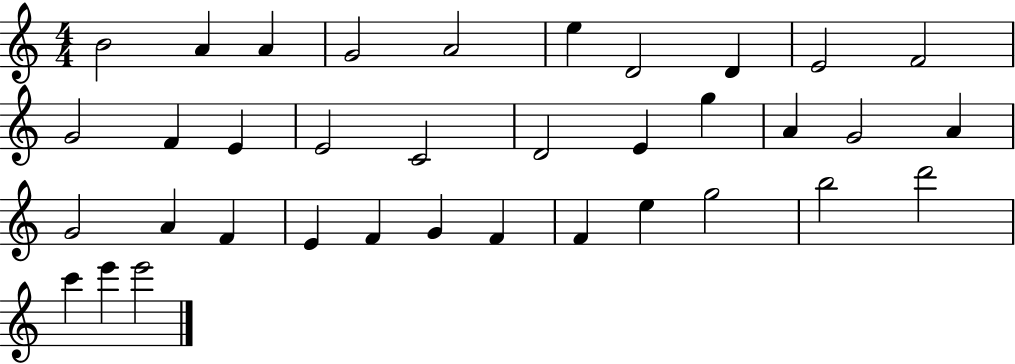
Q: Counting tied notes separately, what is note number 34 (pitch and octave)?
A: C6